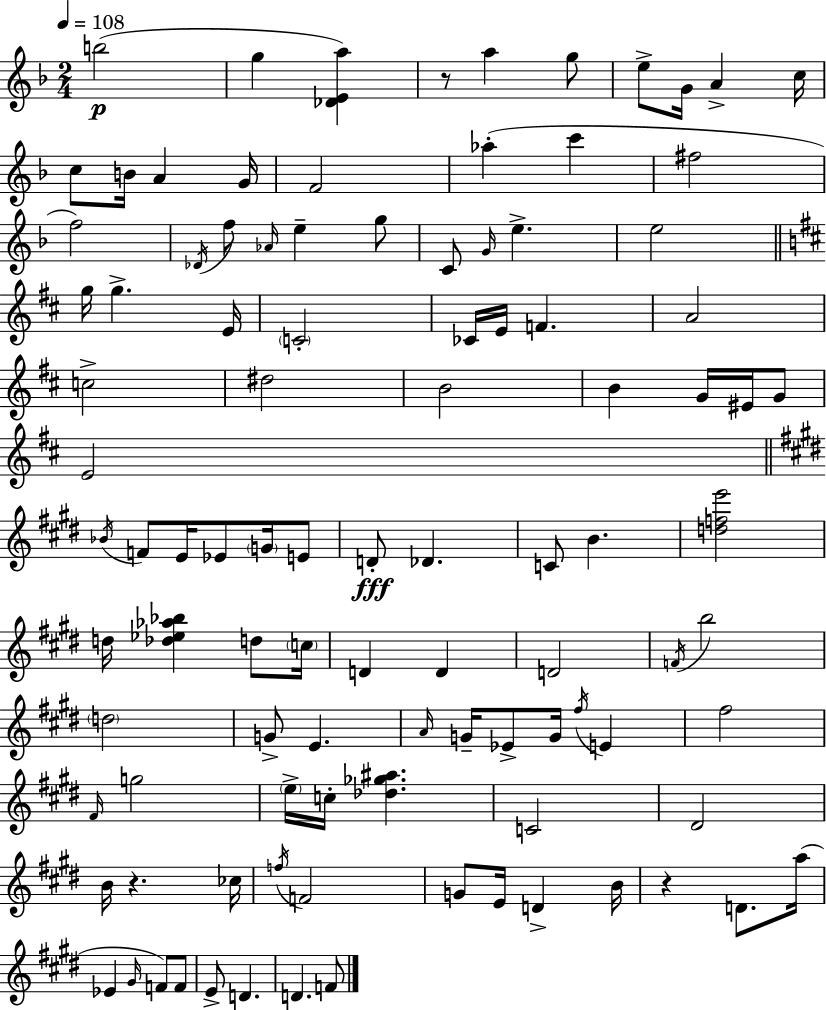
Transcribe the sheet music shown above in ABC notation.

X:1
T:
M:2/4
L:1/8
Q:1/4=108
K:Dm
(!p!=b4 | g2 [_DEa]2) | z a2 g | !accent!e G/2 !accent!A2 c/2 |
c =B/2 A2 G/2 | F4 | (._a2 c'2 | ^f4 |
f4) | {/_D/2} f {_A/2} !tenuto!e2 g | C {G/2} !accent!e3 | e4 ||
K:D
g/2 !accent!g3 E/2 | .=C4 | _C/2 E/2 =F3 | A4 |
!accent!=c4 | ^d4 | B4 | B2 G/2 ^E/2 G |
E4 ||
K:E
{/_B/2} =F E/2 _E =G/2 =E | !fff!.=D _D3 | =C B3 | [=d=fe']4 |
=d/2 [_d_e_a_b]2 =d =c/2 | =D2 =D2 | =D4 | {/=F/2} b4 |
=d4 | !accent!=G E3 | {A/2} !tenuto!=G/2 !accent!_E =G/2 {/f/2} =E2 | f4 |
{F/2} =g4 | !accent!e/2 .=c/2 [_d_g^a]3 | =C4 | D4 |
B/2 z3 _c/2 | {/=f/2} =F4 | =G E/2 !accent!=D2 B/2 | z2 =D3/2 (a/2 |
_E2 {G/2} =F) =F | !accent!E =D3 | =D3 =F |]